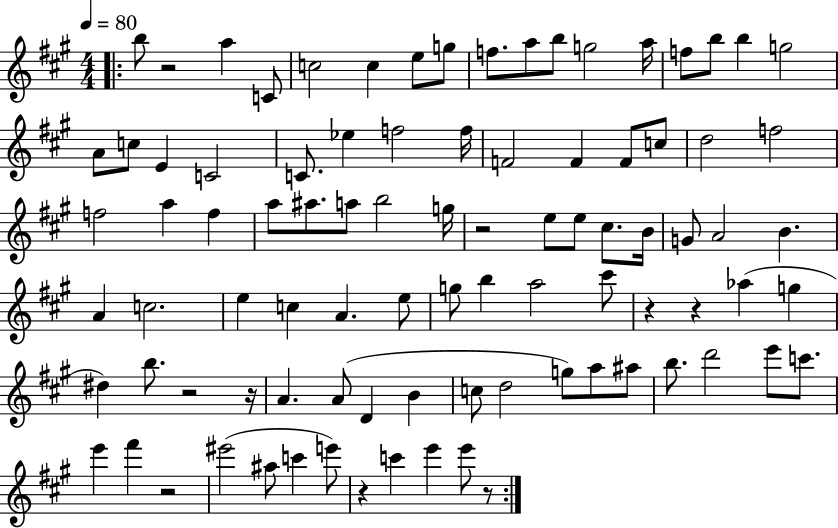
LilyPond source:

{
  \clef treble
  \numericTimeSignature
  \time 4/4
  \key a \major
  \tempo 4 = 80
  \repeat volta 2 { \bar ".|:" b''8 r2 a''4 c'8 | c''2 c''4 e''8 g''8 | f''8. a''8 b''8 g''2 a''16 | f''8 b''8 b''4 g''2 | \break a'8 c''8 e'4 c'2 | c'8. ees''4 f''2 f''16 | f'2 f'4 f'8 c''8 | d''2 f''2 | \break f''2 a''4 f''4 | a''8 ais''8. a''8 b''2 g''16 | r2 e''8 e''8 cis''8. b'16 | g'8 a'2 b'4. | \break a'4 c''2. | e''4 c''4 a'4. e''8 | g''8 b''4 a''2 cis'''8 | r4 r4 aes''4( g''4 | \break dis''4) b''8. r2 r16 | a'4. a'8( d'4 b'4 | c''8 d''2 g''8) a''8 ais''8 | b''8. d'''2 e'''8 c'''8. | \break e'''4 fis'''4 r2 | eis'''2( ais''8 c'''4 e'''8) | r4 c'''4 e'''4 e'''8 r8 | }
}